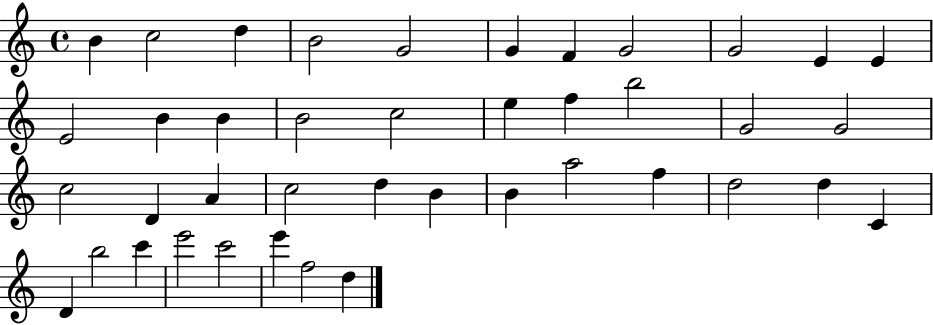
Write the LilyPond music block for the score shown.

{
  \clef treble
  \time 4/4
  \defaultTimeSignature
  \key c \major
  b'4 c''2 d''4 | b'2 g'2 | g'4 f'4 g'2 | g'2 e'4 e'4 | \break e'2 b'4 b'4 | b'2 c''2 | e''4 f''4 b''2 | g'2 g'2 | \break c''2 d'4 a'4 | c''2 d''4 b'4 | b'4 a''2 f''4 | d''2 d''4 c'4 | \break d'4 b''2 c'''4 | e'''2 c'''2 | e'''4 f''2 d''4 | \bar "|."
}